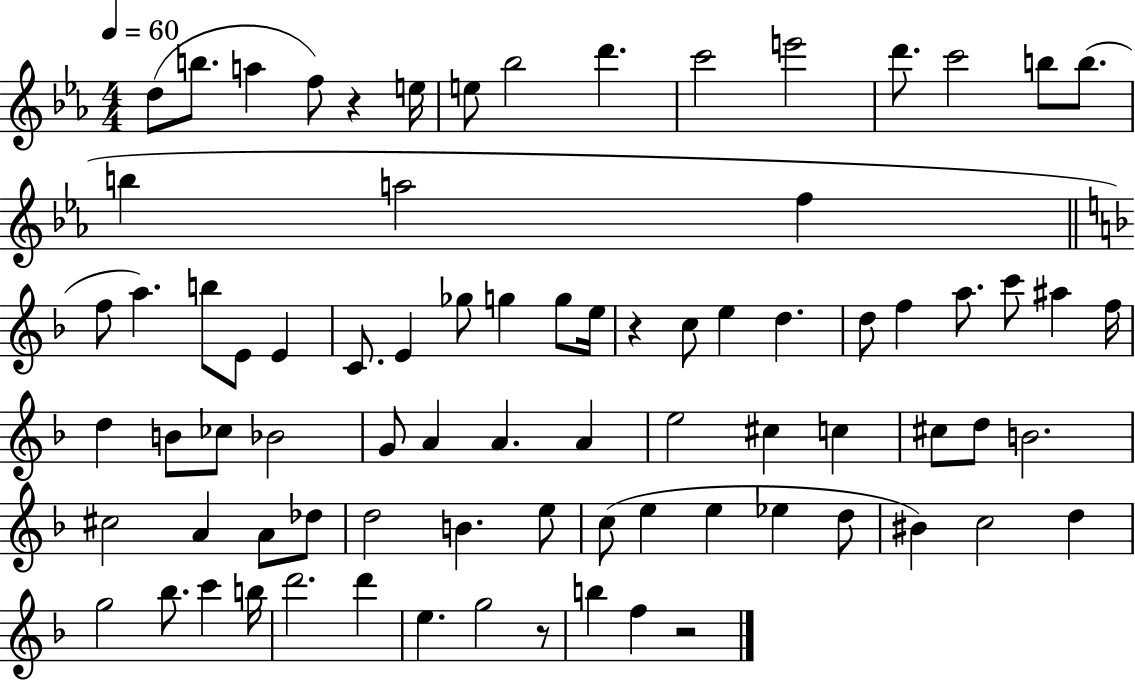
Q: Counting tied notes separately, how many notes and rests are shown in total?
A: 80